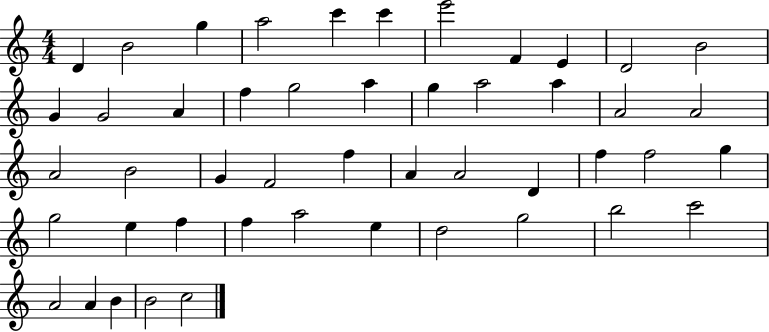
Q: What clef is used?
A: treble